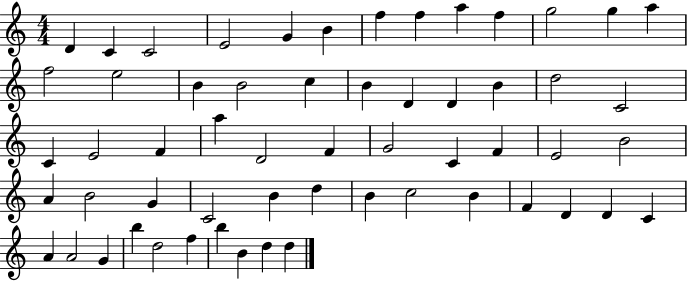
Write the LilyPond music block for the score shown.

{
  \clef treble
  \numericTimeSignature
  \time 4/4
  \key c \major
  d'4 c'4 c'2 | e'2 g'4 b'4 | f''4 f''4 a''4 f''4 | g''2 g''4 a''4 | \break f''2 e''2 | b'4 b'2 c''4 | b'4 d'4 d'4 b'4 | d''2 c'2 | \break c'4 e'2 f'4 | a''4 d'2 f'4 | g'2 c'4 f'4 | e'2 b'2 | \break a'4 b'2 g'4 | c'2 b'4 d''4 | b'4 c''2 b'4 | f'4 d'4 d'4 c'4 | \break a'4 a'2 g'4 | b''4 d''2 f''4 | b''4 b'4 d''4 d''4 | \bar "|."
}